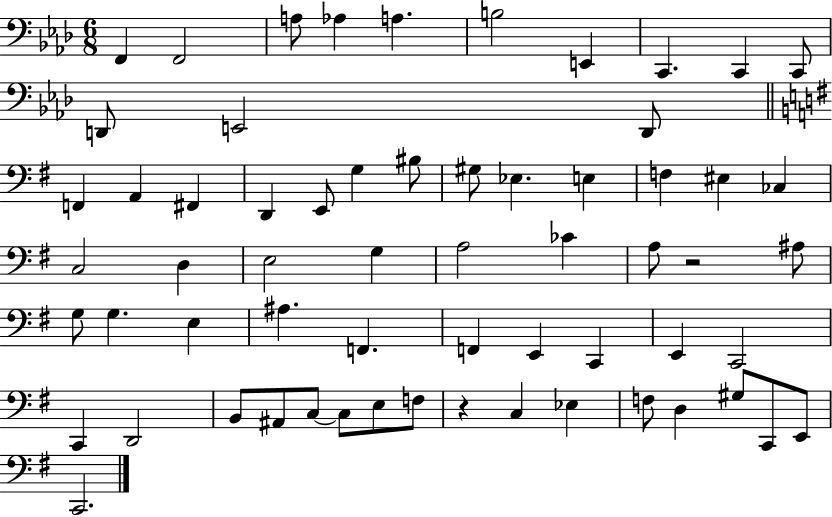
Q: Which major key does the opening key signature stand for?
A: Ab major